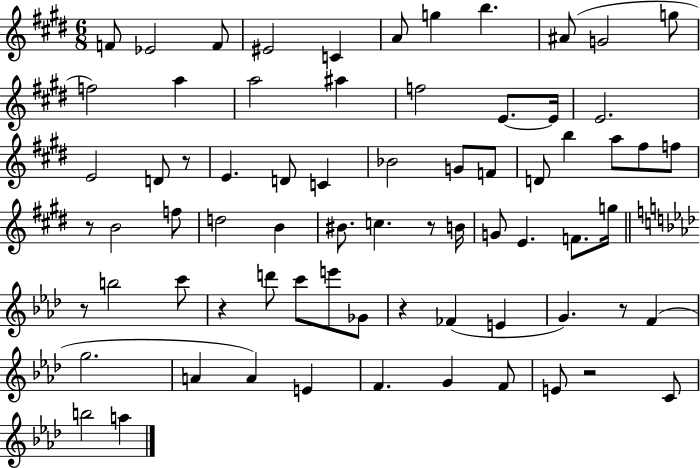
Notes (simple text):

F4/e Eb4/h F4/e E#4/h C4/q A4/e G5/q B5/q. A#4/e G4/h G5/e F5/h A5/q A5/h A#5/q F5/h E4/e. E4/s E4/h. E4/h D4/e R/e E4/q. D4/e C4/q Bb4/h G4/e F4/e D4/e B5/q A5/e F#5/e F5/e R/e B4/h F5/e D5/h B4/q B#4/e. C5/q. R/e B4/s G4/e E4/q. F4/e. G5/s R/e B5/h C6/e R/q D6/e C6/e E6/e Gb4/e R/q Fb4/q E4/q G4/q. R/e F4/q G5/h. A4/q A4/q E4/q F4/q. G4/q F4/e E4/e R/h C4/e B5/h A5/q